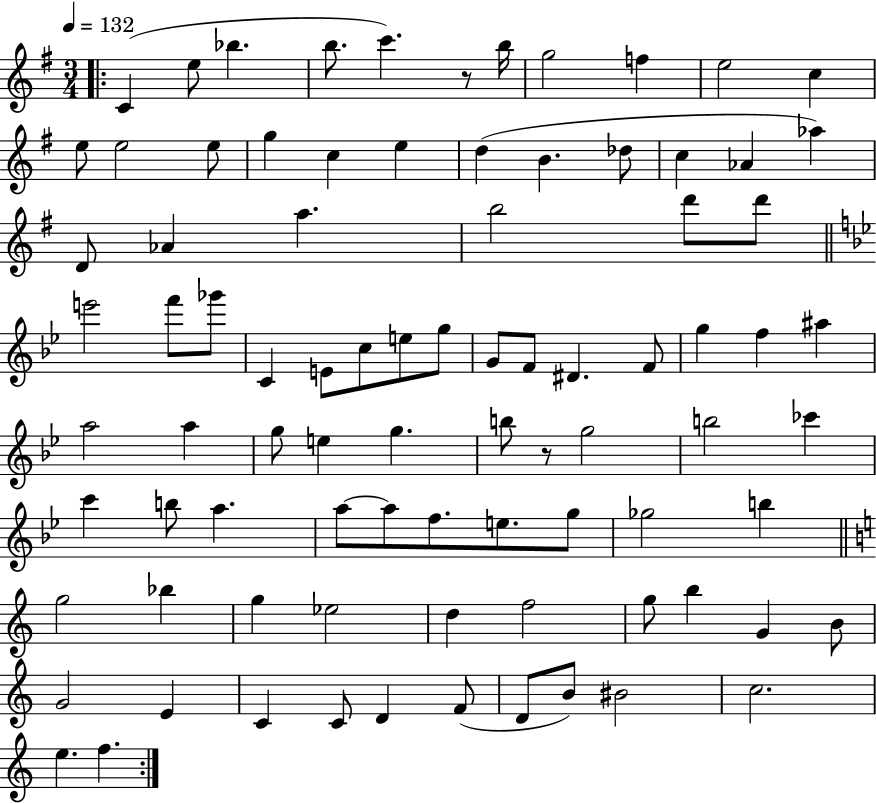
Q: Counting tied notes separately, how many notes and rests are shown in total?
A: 86